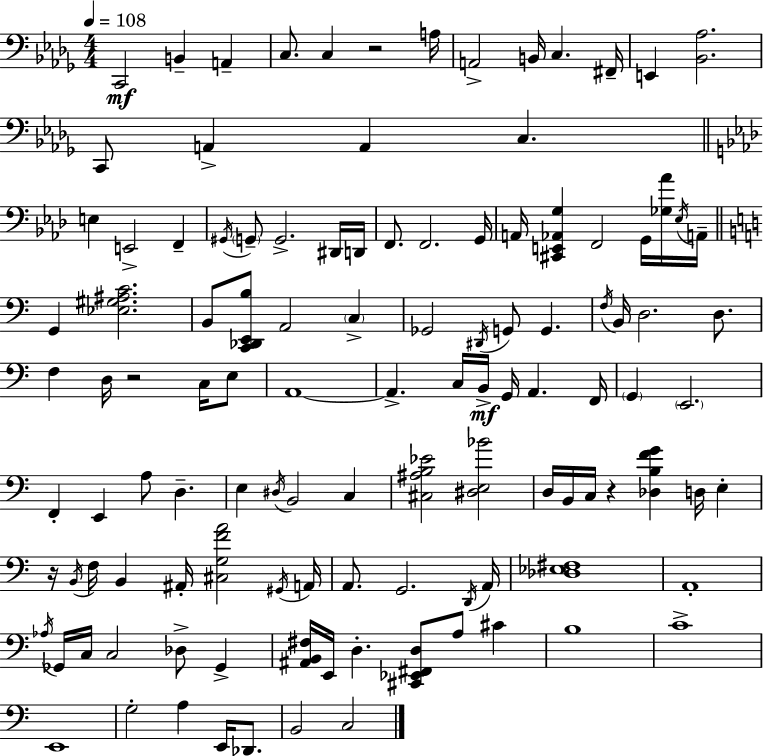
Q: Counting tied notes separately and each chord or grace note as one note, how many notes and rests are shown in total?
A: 115